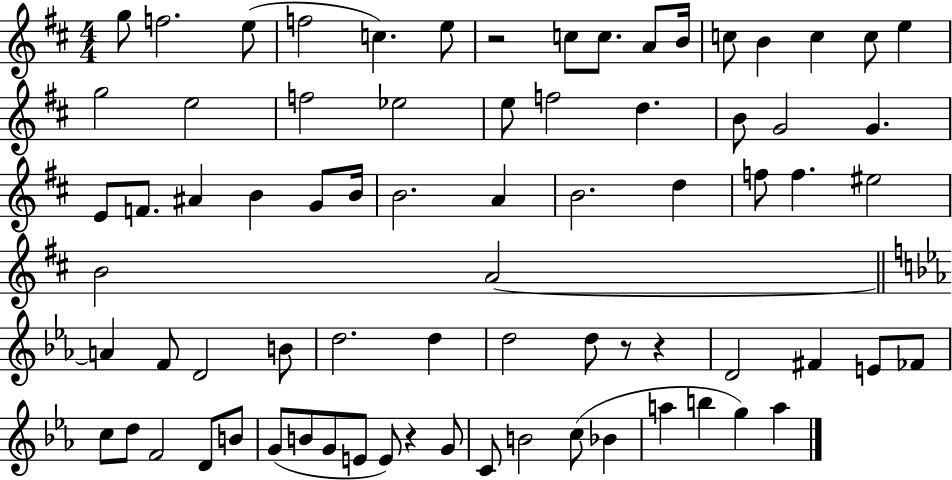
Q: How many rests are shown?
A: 4